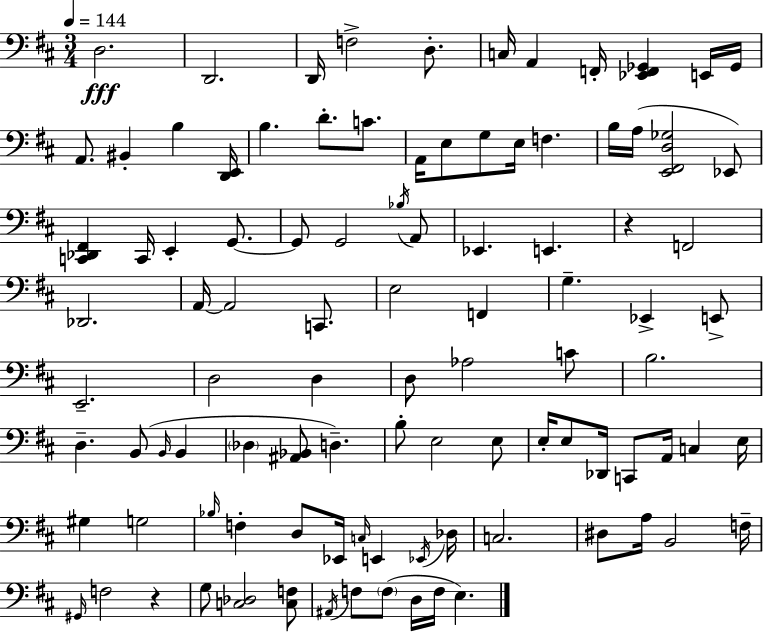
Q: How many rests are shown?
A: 2